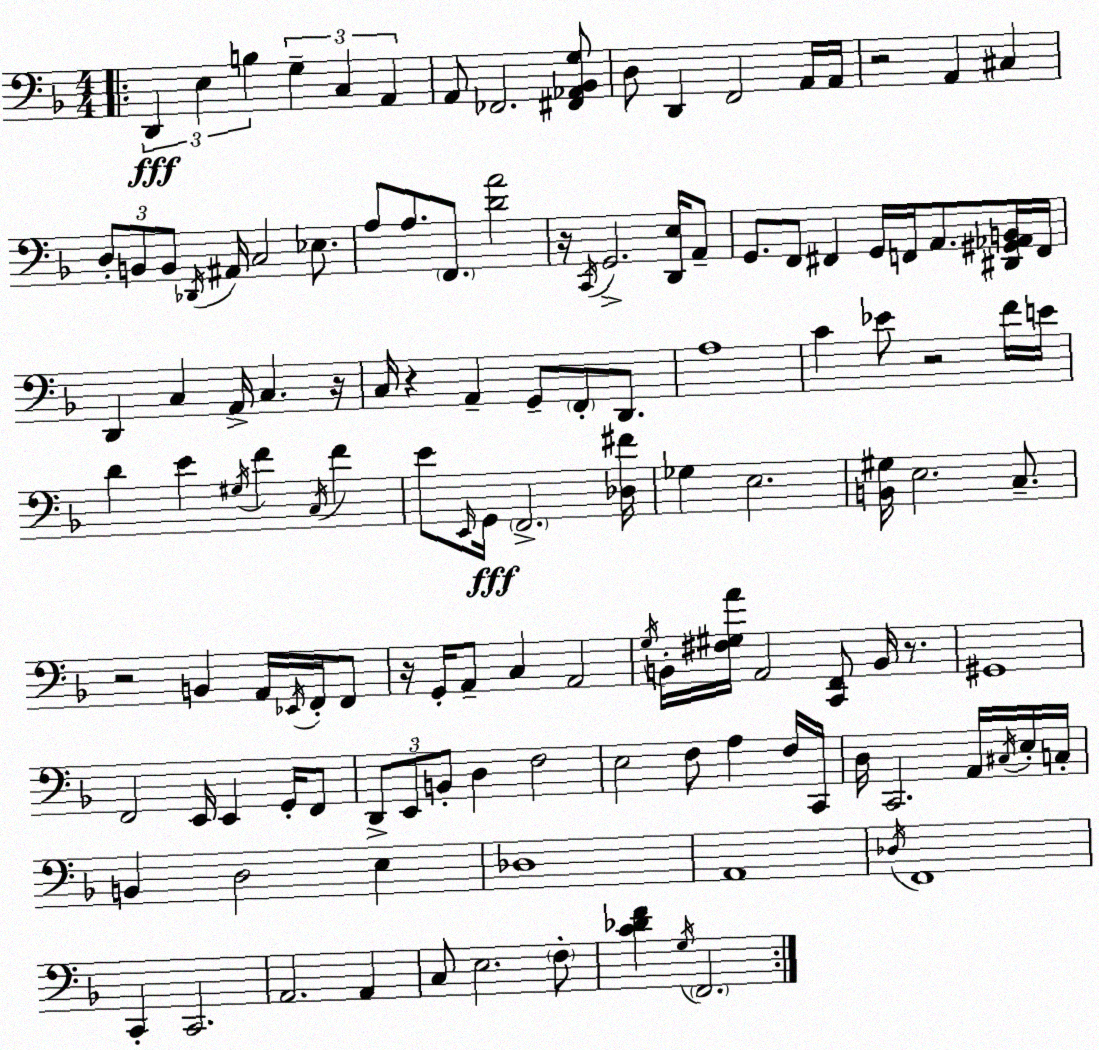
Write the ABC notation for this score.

X:1
T:
M:4/4
L:1/8
K:Dm clef=bass
|: (3!fff!D,,2 E,2 =B,2 (3!tenuto!G,2 C,2 A,,2 | A,, _F,,6 [^F,,_A,,B,,G,] | D, D,,2 F,,4 A,,/2 A,,/2 | z4 A,,2 ^C,2 |
(3.D, =B,, =B,, {/_D,,/2} ^A,,/2 C,4 _E,3/2 | A, A,3/2 F,,3/2 [DA]4 | z/2 {/C,,/2} !accent!G,,6 [D,,E,]/2 !tenuto!A,, | G,,3/2 F,, ^F,,2 G,,/2 =F,,/2 A,,3/2 [^D,,^G,,_A,,=B,,]/2 =F,,/2 |
D,,2 C,2 !accent!A,,/2 C,3 z/2 | C,/2 z2 !tenuto!A,,2 !tenuto!G,, .F,, D,,3/2 | A,8 | C2 _E z4 F/2 =E/2 |
D2 E2 {/^G,/2} F2 {/C,/2} F2 | E {E,,/2} !fff!G,,/2 !accent!F,,6 [_D,^F]/2 | _G,2 E,6 | [=B,,^G,]/2 E,6 !tenuto!C,3/2 |
z4 =B,,2 A,,/2 {/_E,,/2} .F,,/2 F,, | z/2 .G,,/2 !tenuto!A,, C,2 A,,4 | {/G,/2} .=B,,/2 [^F,^G,A]/2 A,,4 [C,,=F,,] =B,,/2 z3/2 | ^G,,8 |
F,,4 E,,/2 E,,2 .G,,/2 F,, | (3!accent!D,, E,, .=B,, D,2 F,4 | E,4 F, A,2 F,/2 C,,/2 | D,/2 C,,6 A,,/2 {/^C,/2} .E,/2 .=C,/2 |
=B,,2 D,4 E,2 | _D,8 | A,,8 | {/_D,/2} F,,8 |
.C,,2 C,,6 | A,,6 A,,2 | C, E,6 .F, | [C_DF]2 {/G,/2} F,,6 :|